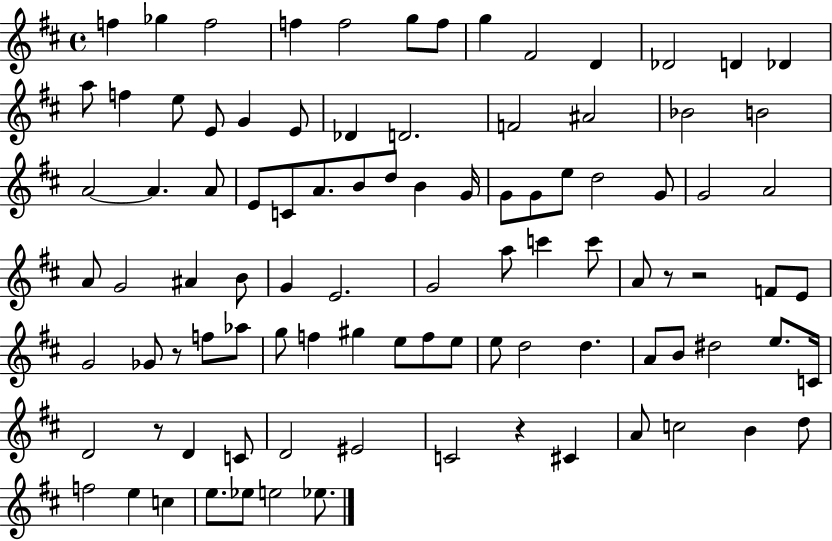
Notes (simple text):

F5/q Gb5/q F5/h F5/q F5/h G5/e F5/e G5/q F#4/h D4/q Db4/h D4/q Db4/q A5/e F5/q E5/e E4/e G4/q E4/e Db4/q D4/h. F4/h A#4/h Bb4/h B4/h A4/h A4/q. A4/e E4/e C4/e A4/e. B4/e D5/e B4/q G4/s G4/e G4/e E5/e D5/h G4/e G4/h A4/h A4/e G4/h A#4/q B4/e G4/q E4/h. G4/h A5/e C6/q C6/e A4/e R/e R/h F4/e E4/e G4/h Gb4/e R/e F5/e Ab5/e G5/e F5/q G#5/q E5/e F5/e E5/e E5/e D5/h D5/q. A4/e B4/e D#5/h E5/e. C4/s D4/h R/e D4/q C4/e D4/h E#4/h C4/h R/q C#4/q A4/e C5/h B4/q D5/e F5/h E5/q C5/q E5/e. Eb5/e E5/h Eb5/e.